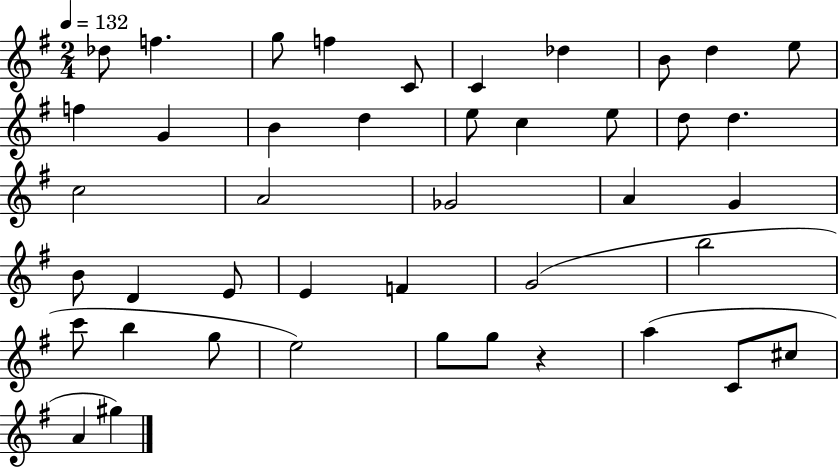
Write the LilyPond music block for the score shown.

{
  \clef treble
  \numericTimeSignature
  \time 2/4
  \key g \major
  \tempo 4 = 132
  des''8 f''4. | g''8 f''4 c'8 | c'4 des''4 | b'8 d''4 e''8 | \break f''4 g'4 | b'4 d''4 | e''8 c''4 e''8 | d''8 d''4. | \break c''2 | a'2 | ges'2 | a'4 g'4 | \break b'8 d'4 e'8 | e'4 f'4 | g'2( | b''2 | \break c'''8 b''4 g''8 | e''2) | g''8 g''8 r4 | a''4( c'8 cis''8 | \break a'4 gis''4) | \bar "|."
}